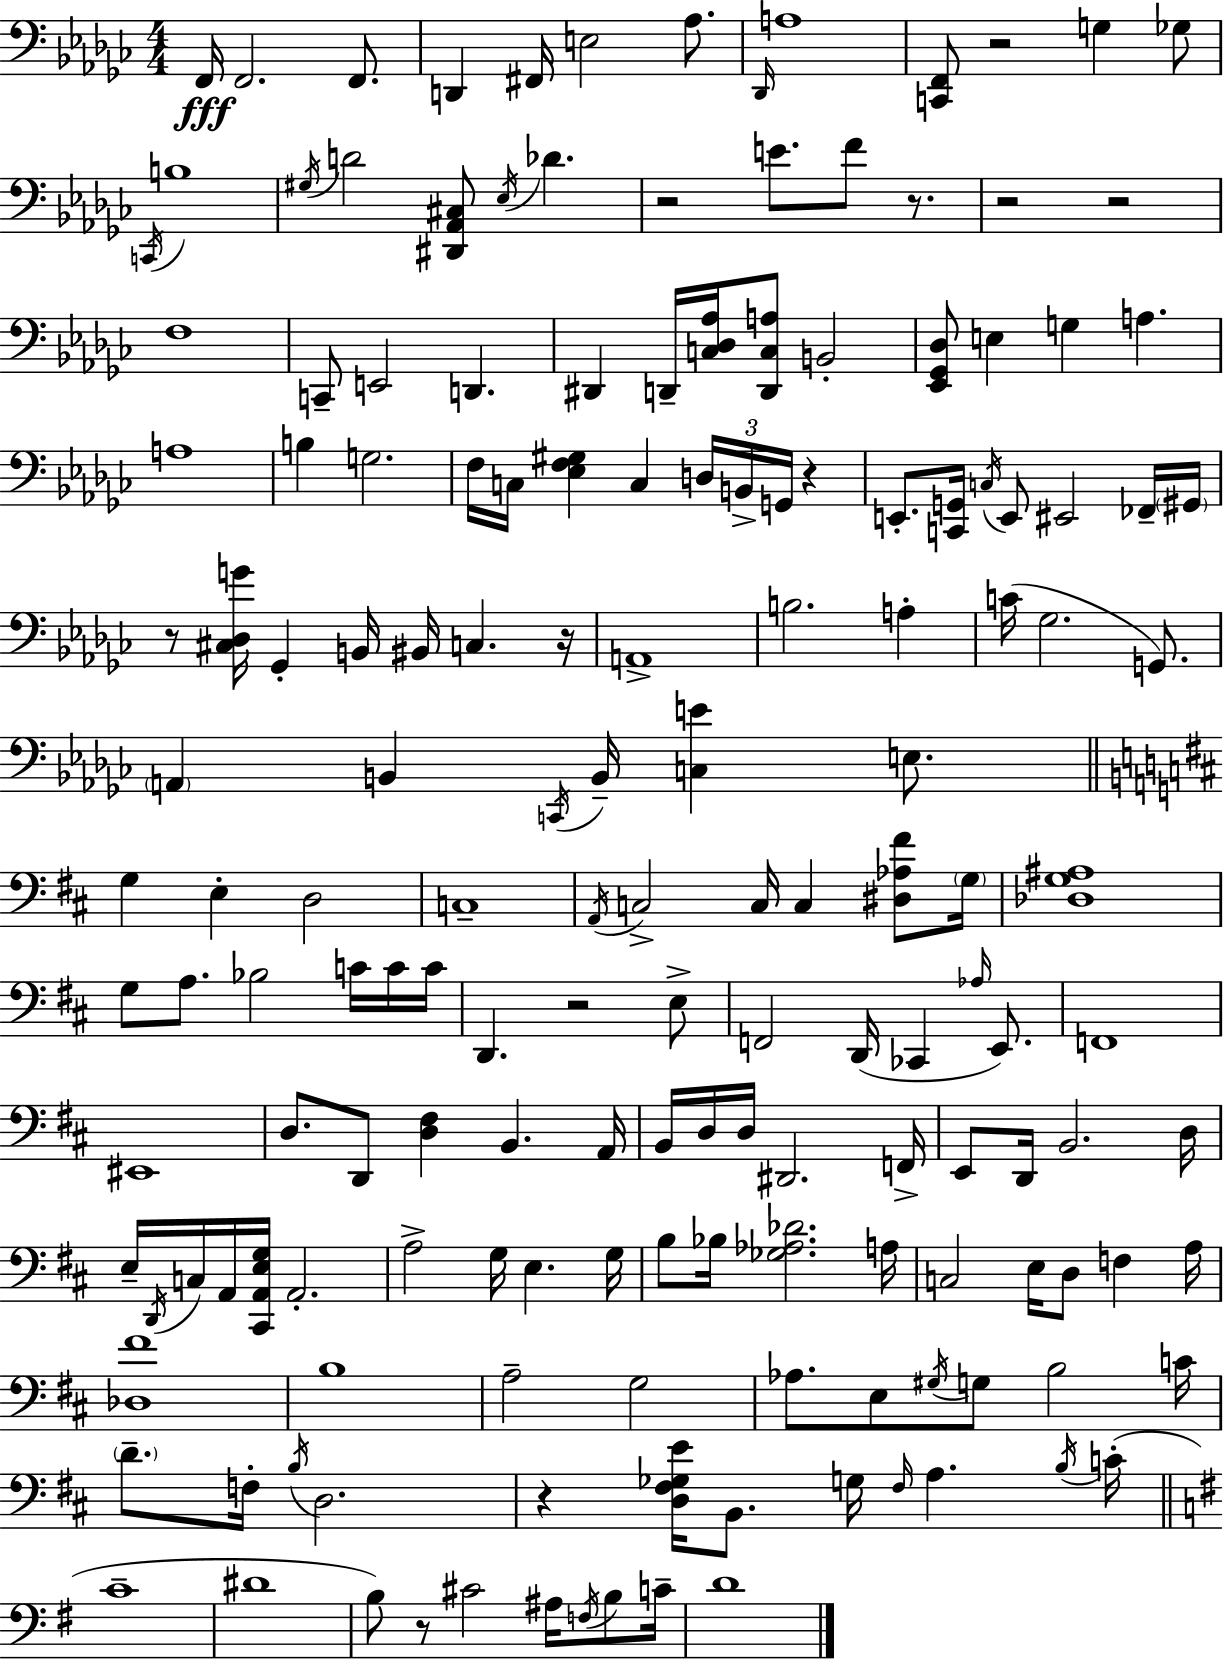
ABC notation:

X:1
T:
M:4/4
L:1/8
K:Ebm clef=bass
!fff!F,,/2 F,,6 F,,3/2 | =D,,2 ^F,,/2 =E,4 A,3/2 | {D,,/2} =A,8 | [=C,,F,,] z4 =G,2 _G, |
{/=C,,/2} =B,8 | {/^G,/2} =D4 [^D,,A,,^C,] {/E,/2} _D3 | z4 =E3/2 F z3/2 | z4 z4 |
F,8 | !tenuto!=C,, =E,,4 =D,,3 | ^D,,2 !tenuto!=D,,/2 [=C,_D,A,]/2 [=D,,=C,=A,] .=B,,4 | [E,,G,,D,] =E,2 =G,2 =A,3 |
=A,8 | =B,2 =G,6 | F,/2 =C,/2 [E,F,^G,]2 =C,2 (3=D,/2 !accent!=B,,/2 =G,,/2 z2 | .=E,,3/2 [=C,,=G,,]/2 {/=C,/2} =E,, ^E,,4 !tenuto!_F,,/2 ^G,,/2 |
z [^C,D,=G]/2 ._G,,2 =B,,/2 ^B,,/2 =C,3 z/2 | !accent!=A,,8 | =B,6 .=A,2 | (=C/2 G,6 =G,,3/2) |
=A,,2 =B,,2 {/=C,,/2} !tenuto!=B,,/2 [=C,=E]2 =E,3/2 ||
K:D clef=bass
G,2 .E,2 D,4 | !tenuto!=C,8 | {/A,,/2} !accent!=C,4 =C,/2 =C,2 [^D,_A,F] G,/2 | [_D,G,^A,]8 |
G, A,3/2 _B,4 =C/2 =C/2 =C/2 | D,,3 z4 !accent!E, | =F,,4 (D,,/2 _C,,2 {_A,/2} E,,3/2) | =F,,8 |
^E,,8 | D,3/2 D,, [D,F,]2 B,,3 A,,/2 | B,,/2 D,/2 D,/2 ^D,,6 !accent!=F,,/2 | E,, D,,/2 B,,6 D,/2 |
!tenuto!E,/2 {/D,,/2} =C,/2 A,,/2 [^C,,A,,E,G,]/2 .A,,6 | !accent!A,4 G,/2 E,3 G,/2 | B, _B,/2 [_G,_A,_D]6 =A,/2 | =C,4 E,/2 D, =F,2 A,/2 |
[_D,F]8 | B,8 | !tenuto!A,4 G,4 | _A,3/2 E, {/^G,/2} =G, B,4 =C/2 |
!tenuto!D3/2 .=F,/2 {/B,/2} D,6 | z2 [D,F,_G,E]/2 B,,3/2 =G,/2 {F,/2} A,3 {/B,/2} (.=C/2 ||
K:Em clef=bass
!tenuto!C8 | ^D8 | B,) z ^C4 ^A,/2 {/=F,/2} B, !tenuto!=C/2 | D8 |]